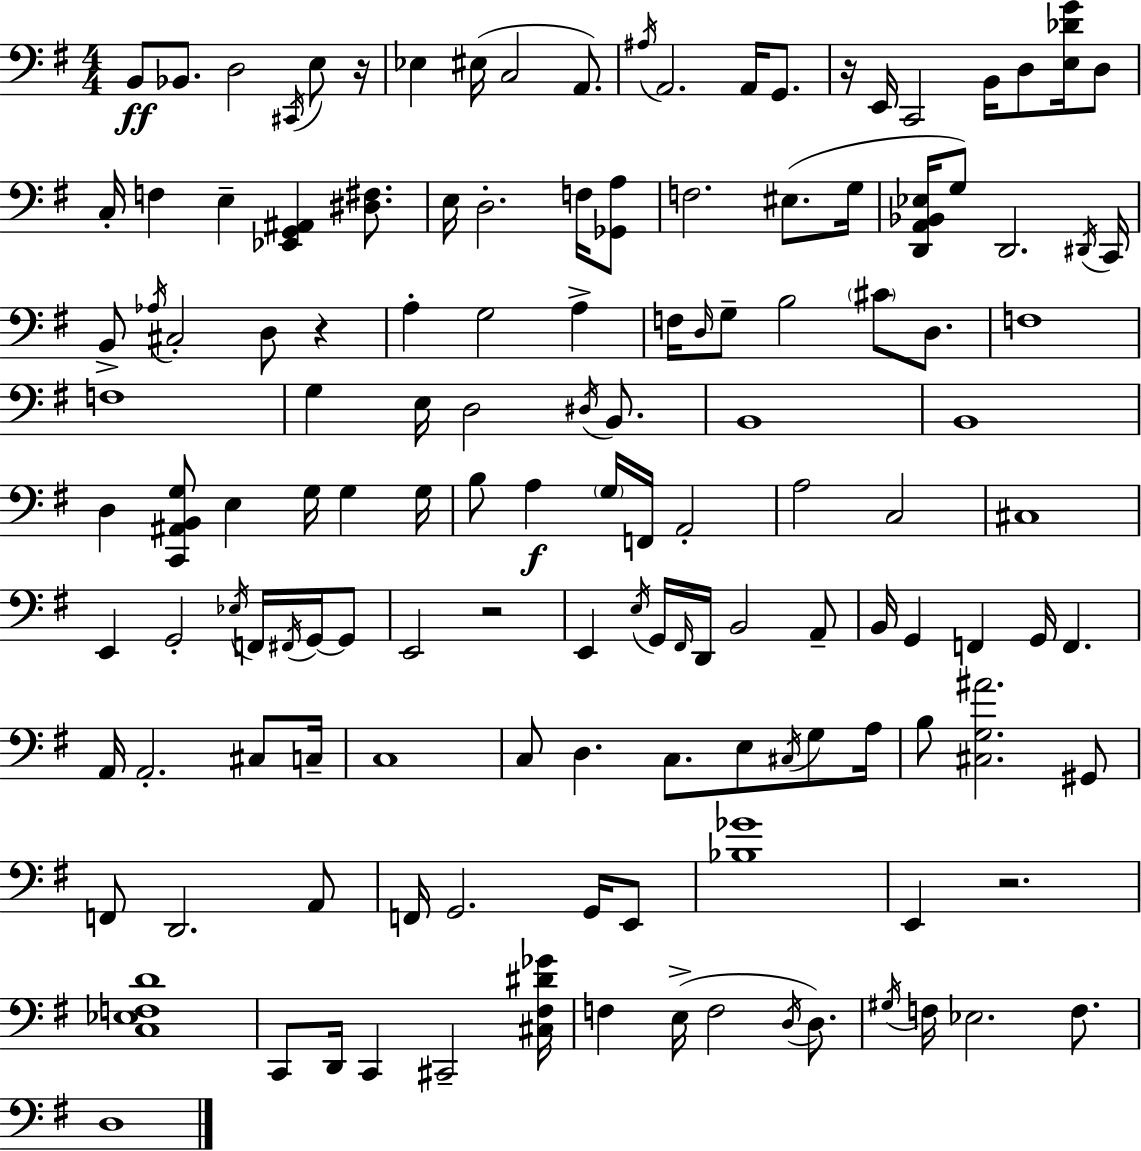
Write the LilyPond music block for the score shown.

{
  \clef bass
  \numericTimeSignature
  \time 4/4
  \key e \minor
  b,8\ff bes,8. d2 \acciaccatura { cis,16 } e8 r16 | ees4 eis16( c2 a,8.) | \acciaccatura { ais16 } a,2. a,16 g,8. | r16 e,16 c,2 b,16 d8 <e des' g'>16 d8 | \break c16-. f4 e4-- <ees, g, ais,>4 <dis fis>8. | e16 d2.-. f16 <ges, a>8 | f2. eis8.( g16 | <d, a, bes, ees>16 g8) d,2. \acciaccatura { dis,16 } c,16 | \break b,8-> \acciaccatura { aes16 } cis2-. d8 r4 | a4-. g2 a4-> | f16 \grace { d16 } g8-- b2 \parenthesize cis'8 d8. | f1 | \break f1 | g4 e16 d2 \acciaccatura { dis16 } b,8. | b,1 | b,1 | \break d4 <c, ais, b, g>8 e4 g16 g4 g16 | b8 a4\f \parenthesize g16 f,16 a,2-. | a2 c2 | cis1 | \break e,4 g,2-. \acciaccatura { ees16 } f,16 \acciaccatura { fis,16 } g,16~ g,8 | e,2 r2 | e,4 \acciaccatura { e16 } g,16 \grace { fis,16 } d,16 b,2 a,8-- | b,16 g,4 f,4 g,16 f,4. | \break a,16 a,2.-. cis8 c16-- | c1 | c8 d4. c8. e8 \acciaccatura { cis16 } g8 a16 | b8 <cis g ais'>2. gis,8 | \break f,8 d,2. a,8 | f,16 g,2. g,16 e,8 | <bes ges'>1 | e,4 r2. | \break <c ees f d'>1 | c,8 d,16 c,4 cis,2-- <cis fis dis' ges'>16 | f4 e16->( f2 \acciaccatura { d16 } d8.) | \acciaccatura { gis16 } f16 ees2. f8. | \break d1 | \bar "|."
}